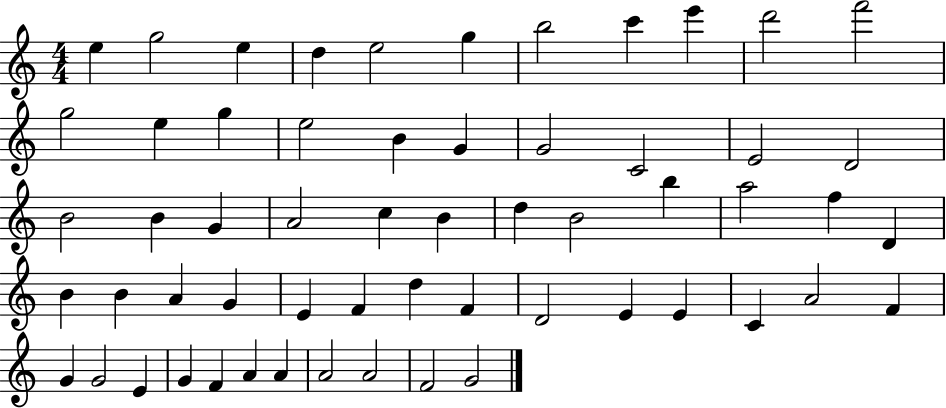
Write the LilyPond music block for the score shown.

{
  \clef treble
  \numericTimeSignature
  \time 4/4
  \key c \major
  e''4 g''2 e''4 | d''4 e''2 g''4 | b''2 c'''4 e'''4 | d'''2 f'''2 | \break g''2 e''4 g''4 | e''2 b'4 g'4 | g'2 c'2 | e'2 d'2 | \break b'2 b'4 g'4 | a'2 c''4 b'4 | d''4 b'2 b''4 | a''2 f''4 d'4 | \break b'4 b'4 a'4 g'4 | e'4 f'4 d''4 f'4 | d'2 e'4 e'4 | c'4 a'2 f'4 | \break g'4 g'2 e'4 | g'4 f'4 a'4 a'4 | a'2 a'2 | f'2 g'2 | \break \bar "|."
}